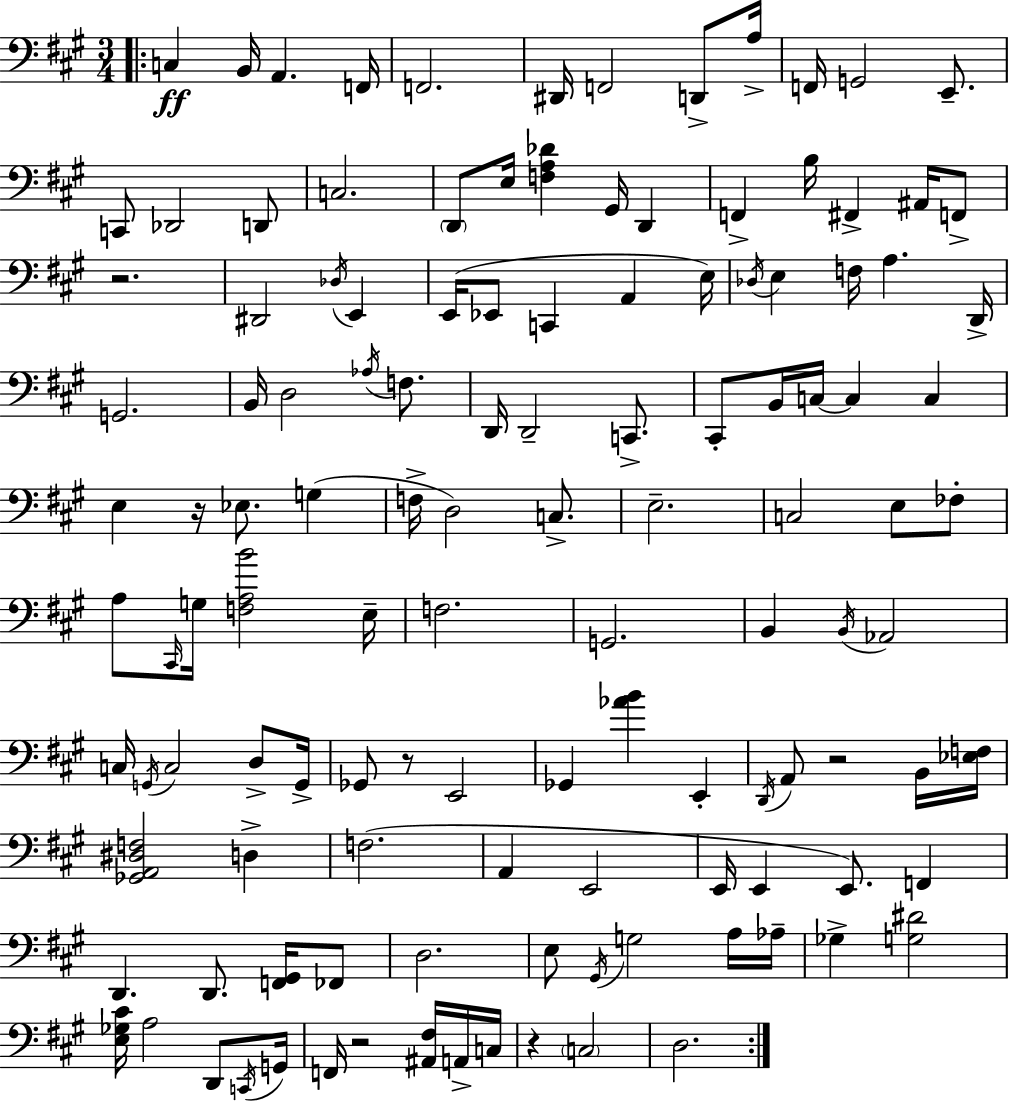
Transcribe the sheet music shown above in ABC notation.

X:1
T:
M:3/4
L:1/8
K:A clef=bass
|: !ff!=C,2 B,,/2 A,,3 =F,,/2 | =F,,6 | ^D,,/2 =F,,4 !accent!=D,, !accent!A,/2 | =F,,/2 =G,,4 !tenuto!E,,3/2 |
=C,, _D,,4 =D,, | =C,6 | D,, E,/2 [=F,A,_D]2 G,,/2 =D,,2 | !accent!=F,,2 B,/2 !accent!^F,,2 ^A,,/2 !accent!=F,, |
z6 | ^D,,4 {/_D,/2} E,,2 | (E,,/2 _E,, =C,,2 A,,2 =E,/2) | {/_D,/2} E,2 =F,/2 A,3 !accent!=D,,/2 |
=G,,6 | B,,/2 D,4 {/_A,/2} =F,3/2 | D,,/2 !tenuto!D,,4 !accent!=C,,3/2 | .C,, B,,/2 =C,/2- =C,2 =C,2 |
E,2 z/2 _E,3/2 (=G,2 | !accent!=F,/2 D,4) !accent!=C,3/2 | !tenuto!E,6 | =C,4 E, ._F, |
A, {C,,/2} =G,/2 [=F,A,B]4 !tenuto!E,/2 | =F,6 | =G,,6 | B,,2 {/B,,/2} _A,,4 |
=C,/2 {/=G,,/2} =C,4 !accent!D, !accent!=G,,/2 | _G,, z E,,4 | _G,,2 [_AB]2 .E,,2 | {/D,,/2} A,, z4 B,,/2 [_E,=F,]/2 |
[_G,,A,,^D,=F,]4 !accent!=D,2 | (=F,6 | A,,2 E,,4 | E,,/2 E,,2 E,,3/2) =F,,2 |
D,,3 D,,3/2 [=F,,G,,]/2 _F,, | D,6 | E, {/G,,/2} =G,4 A,/2 !tenuto!_A,/2 | !accent!_G,2 [=G,^D]4 |
[E,_G,C]/2 A,4 D,, {/=C,,/2} =G,,/2 | =F,,/2 z4 [^A,,^F,]/2 !accent!=A,,/2 =C,/2 | z2 =C,4 | D,6 :|